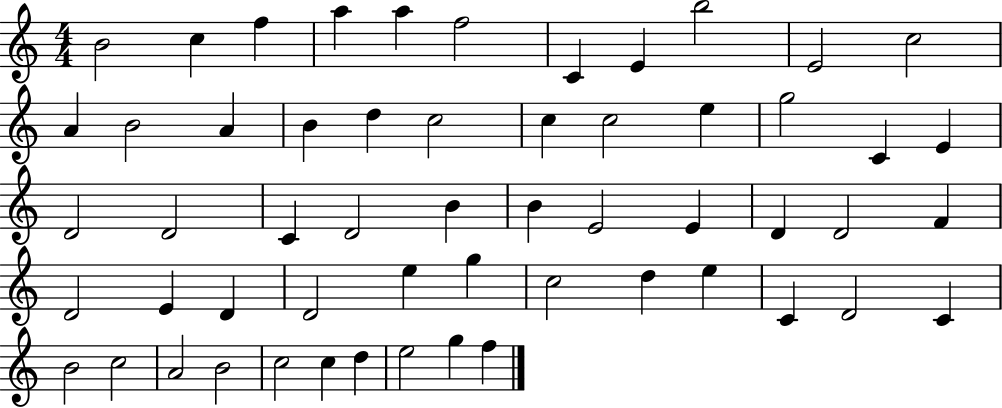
X:1
T:
M:4/4
L:1/8
K:C
B4 c2 f2 | a2 a2 f4 | C2 E2 b4 | E4 c4 |
A2 B4 A2 | B2 d2 c4 | c2 c4 e2 | g4 C2 E2 |
D4 D4 | C2 D4 B2 | B2 E4 E2 | D2 D4 F2 |
D4 E2 D2 | D4 e2 g2 | c4 d2 e2 | C2 D4 C2 |
B4 c4 | A4 B4 | c4 c2 d2 | e4 g2 f2 |]